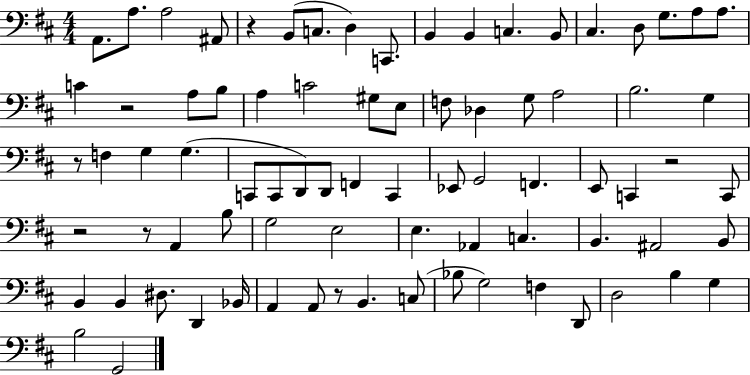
A2/e. A3/e. A3/h A#2/e R/q B2/e C3/e. D3/q C2/e. B2/q B2/q C3/q. B2/e C#3/q. D3/e G3/e. A3/e A3/e. C4/q R/h A3/e B3/e A3/q C4/h G#3/e E3/e F3/e Db3/q G3/e A3/h B3/h. G3/q R/e F3/q G3/q G3/q. C2/e C2/e D2/e D2/e F2/q C2/q Eb2/e G2/h F2/q. E2/e C2/q R/h C2/e R/h R/e A2/q B3/e G3/h E3/h E3/q. Ab2/q C3/q. B2/q. A#2/h B2/e B2/q B2/q D#3/e. D2/q Bb2/s A2/q A2/e R/e B2/q. C3/e Bb3/e G3/h F3/q D2/e D3/h B3/q G3/q B3/h G2/h